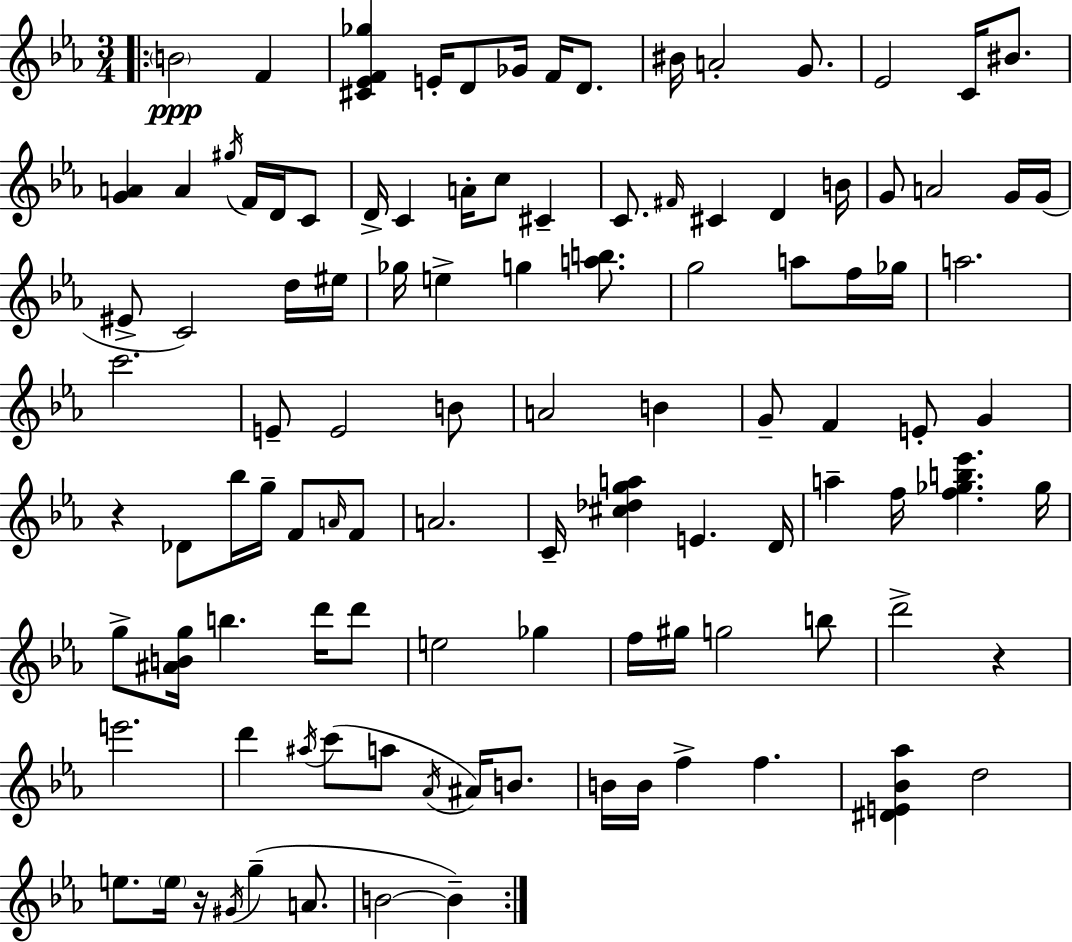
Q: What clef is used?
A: treble